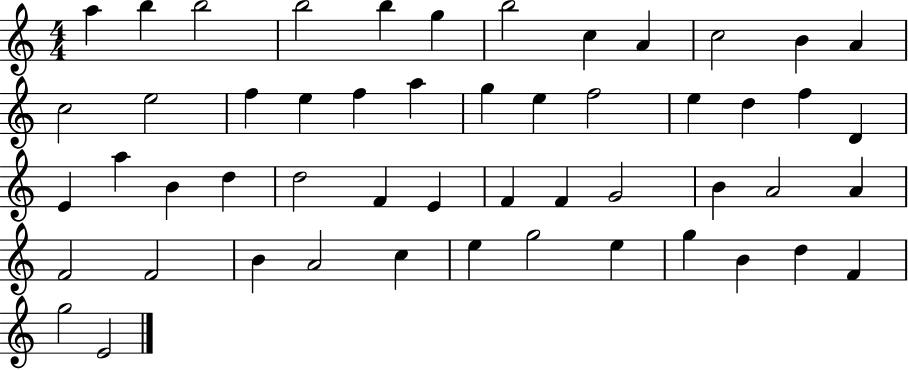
{
  \clef treble
  \numericTimeSignature
  \time 4/4
  \key c \major
  a''4 b''4 b''2 | b''2 b''4 g''4 | b''2 c''4 a'4 | c''2 b'4 a'4 | \break c''2 e''2 | f''4 e''4 f''4 a''4 | g''4 e''4 f''2 | e''4 d''4 f''4 d'4 | \break e'4 a''4 b'4 d''4 | d''2 f'4 e'4 | f'4 f'4 g'2 | b'4 a'2 a'4 | \break f'2 f'2 | b'4 a'2 c''4 | e''4 g''2 e''4 | g''4 b'4 d''4 f'4 | \break g''2 e'2 | \bar "|."
}